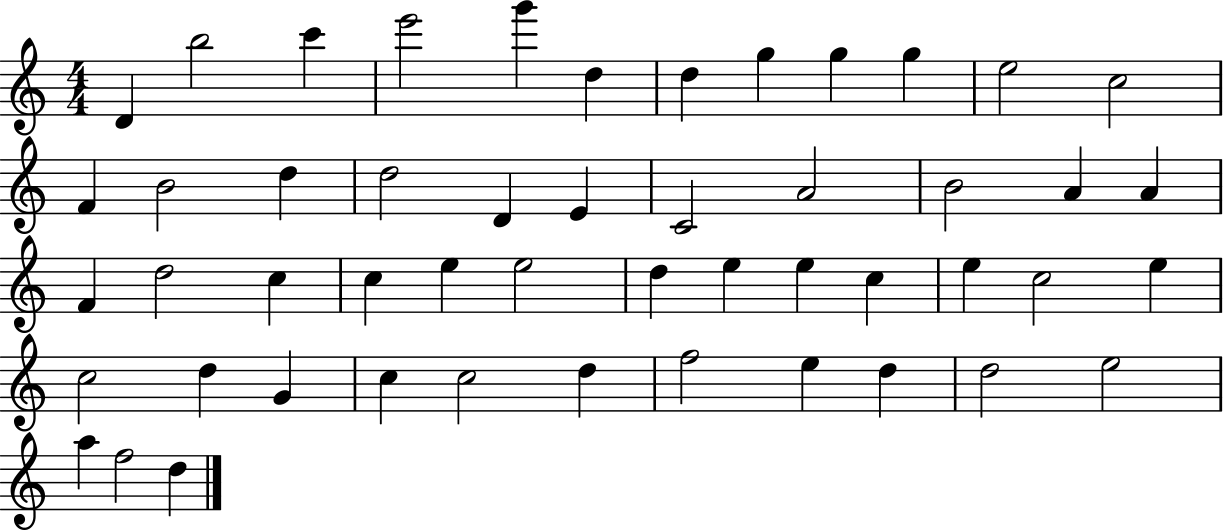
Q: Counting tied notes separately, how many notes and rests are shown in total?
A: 50